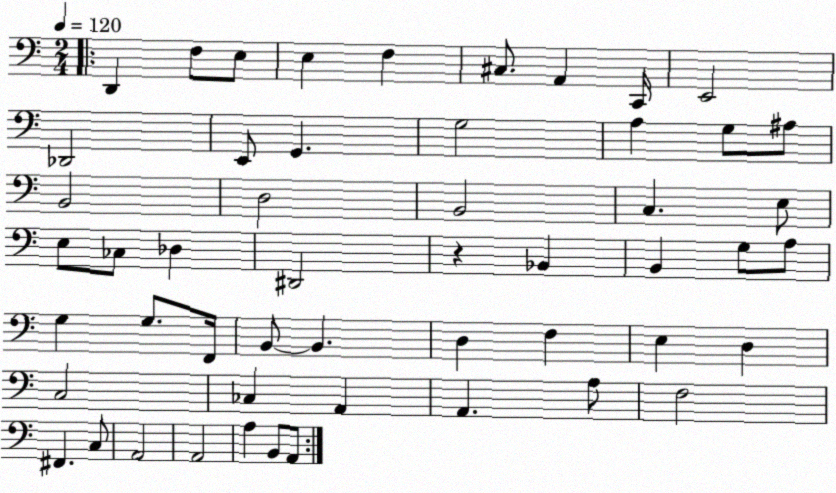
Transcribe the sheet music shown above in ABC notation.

X:1
T:
M:2/4
L:1/8
Q:1/4=120
K:C clef=bass
|: D,,2 F, E, | E,2 F,2 | ^C,3/2 A,,2 =C,,/2 | E,,4 |
_D,,4 | E,, G,,3 | G,4 | A,2 G, ^A, |
B,,4 | D,4 | B,,4 | C,3 E, |
E, _C, _D,2 | ^D,,4 | z2 _B,,2 | B,,2 G, A, |
G,2 G,3/2 F,,/2 | B,,- B,,3 | D,2 F,2 | E,2 D,2 |
C,4 | _C,2 A,,2 | A,,3 A, | F,4 |
^F,,3 C, | A,,4 | A,,4 | A,2 B,, A,, :|